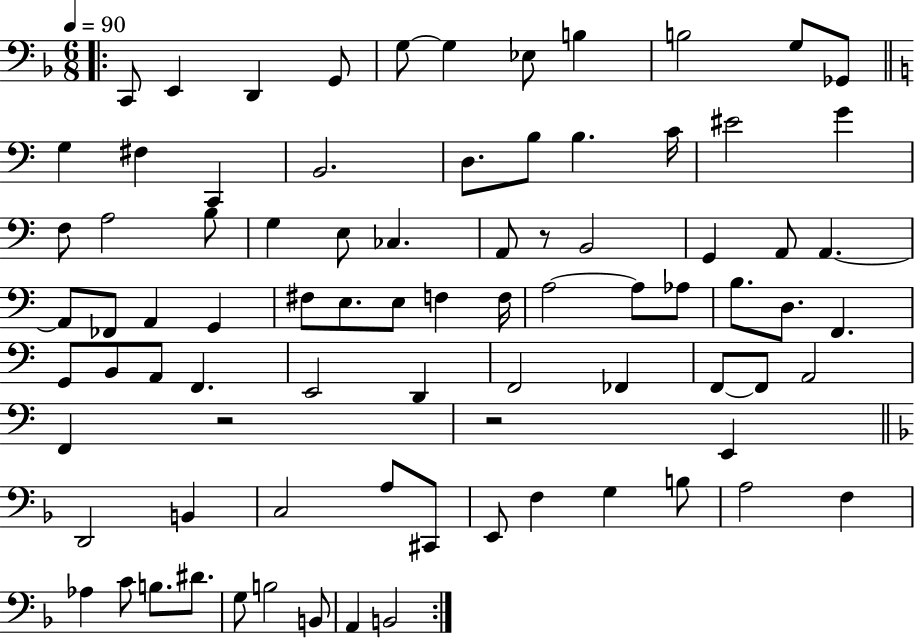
X:1
T:
M:6/8
L:1/8
Q:1/4=90
K:F clef=bass
|: C,, E,,2 D,,2 G,, | G,- G,2 _E, =B,2 | =B,4 G, _G,, ||
K:Am clef=bass
G,2 ^F,2 C,,2 | B,,6 | D,3/2 B, B,3 C/2 | ^E4 G2 |
F, A,4 B, | G,2 E, _C,3 | A,, z B,,4 | G,,2 A,, A,,3- |
A,, _F,, A,,2 G,,2 | ^F, E,3/2 E, =F,2 =F,/2 | A,4- A, _A, | B,3/2 D,3/2 F,,3 |
G,, B,, A,, F,,3 | E,,4 D,,2 | F,,4 _F,,2 | F,,- F,, A,,4 |
F,,2 z4 | z4 E,,2 ||
K:F clef=bass
D,,4 =B,,2 | C,4 A, ^C,, | E,, F,2 G,2 =B, | A,4 F,2 |
_A,2 C =B,3/2 ^D3/2 | G, =B,4 =B,, | A,,2 =B,,4 :|